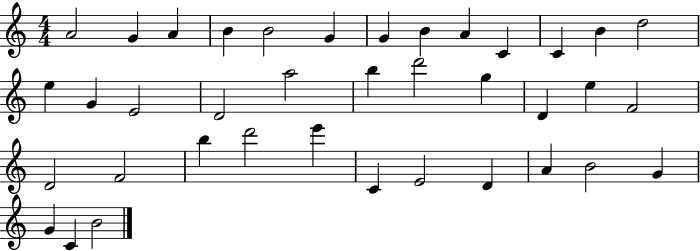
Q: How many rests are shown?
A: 0